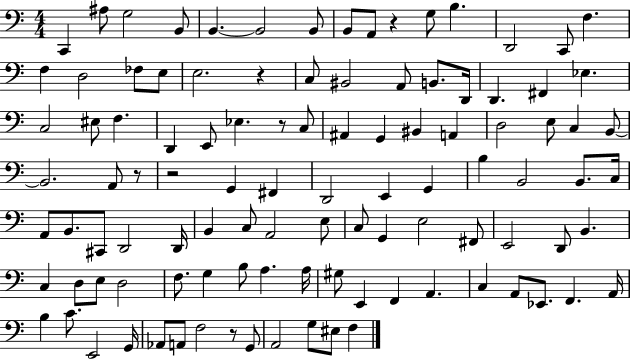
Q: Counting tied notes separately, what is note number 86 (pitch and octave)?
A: F2